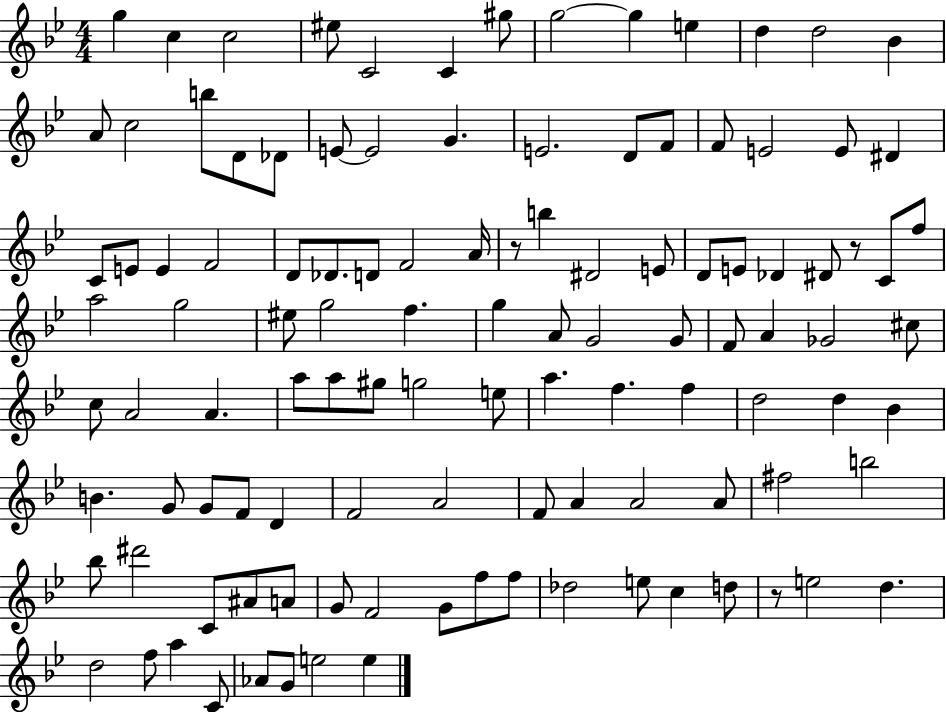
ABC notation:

X:1
T:
M:4/4
L:1/8
K:Bb
g2 c2 c4 | ^e C4 C2 ^g | g4- g2 =e2 | d2 d4 B2 |
A c4 =b D _D | =E- =E4 G3 | =E6 D F | F =E4 =E ^D2 |
C =E =E2 F4 | D _D3/2 =D F4 A/2 | z =b2 ^D4 =E | D =E _D2 ^D z C f |
a4 g4 | ^e g4 f3 | g2 A G4 G | F A2 _G4 ^c |
c A4 A3 | a a ^g =g4 =e | a3 f3 f2 | d4 d2 B2 |
=B3 G G F D2 | F4 A4 | F A2 A4 A | ^f4 =b4 |
b ^d'4 C ^A =A | G F4 G f f | _d4 =e c2 =d | z =e4 d3 |
d4 f a2 C | _A G =e4 =e2 |]